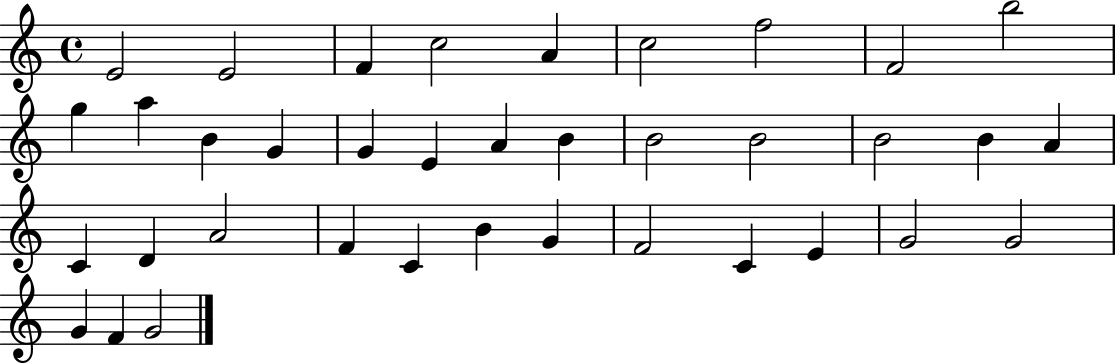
X:1
T:
M:C
L:1/8
K:C
E4 E4 | F2 c4 A2 | c4 f4 | F4 b4 |
g2 a2 B2 G2 | G2 E2 A2 B2 | B4 B4 | B4 B2 A2 |
C2 D2 A4 | F2 C2 B2 G2 | F4 C2 E2 | G4 G4 |
G2 F2 G4 |]